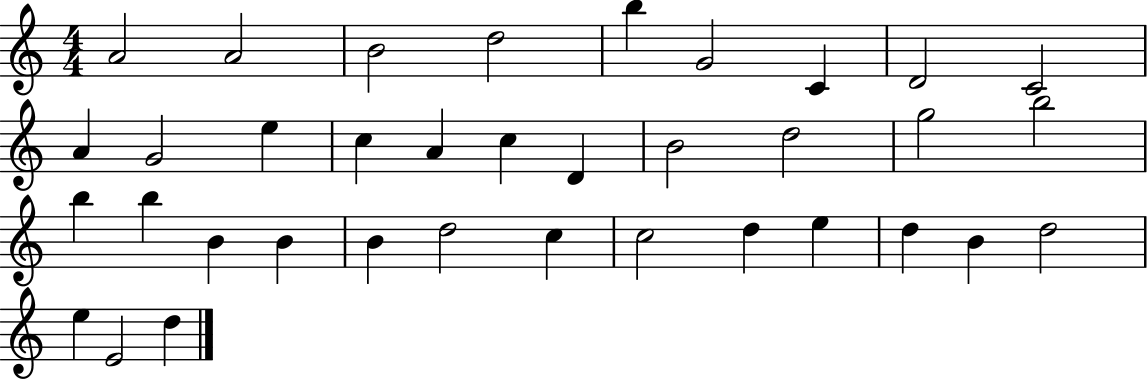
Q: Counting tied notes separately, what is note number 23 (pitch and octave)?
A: B4